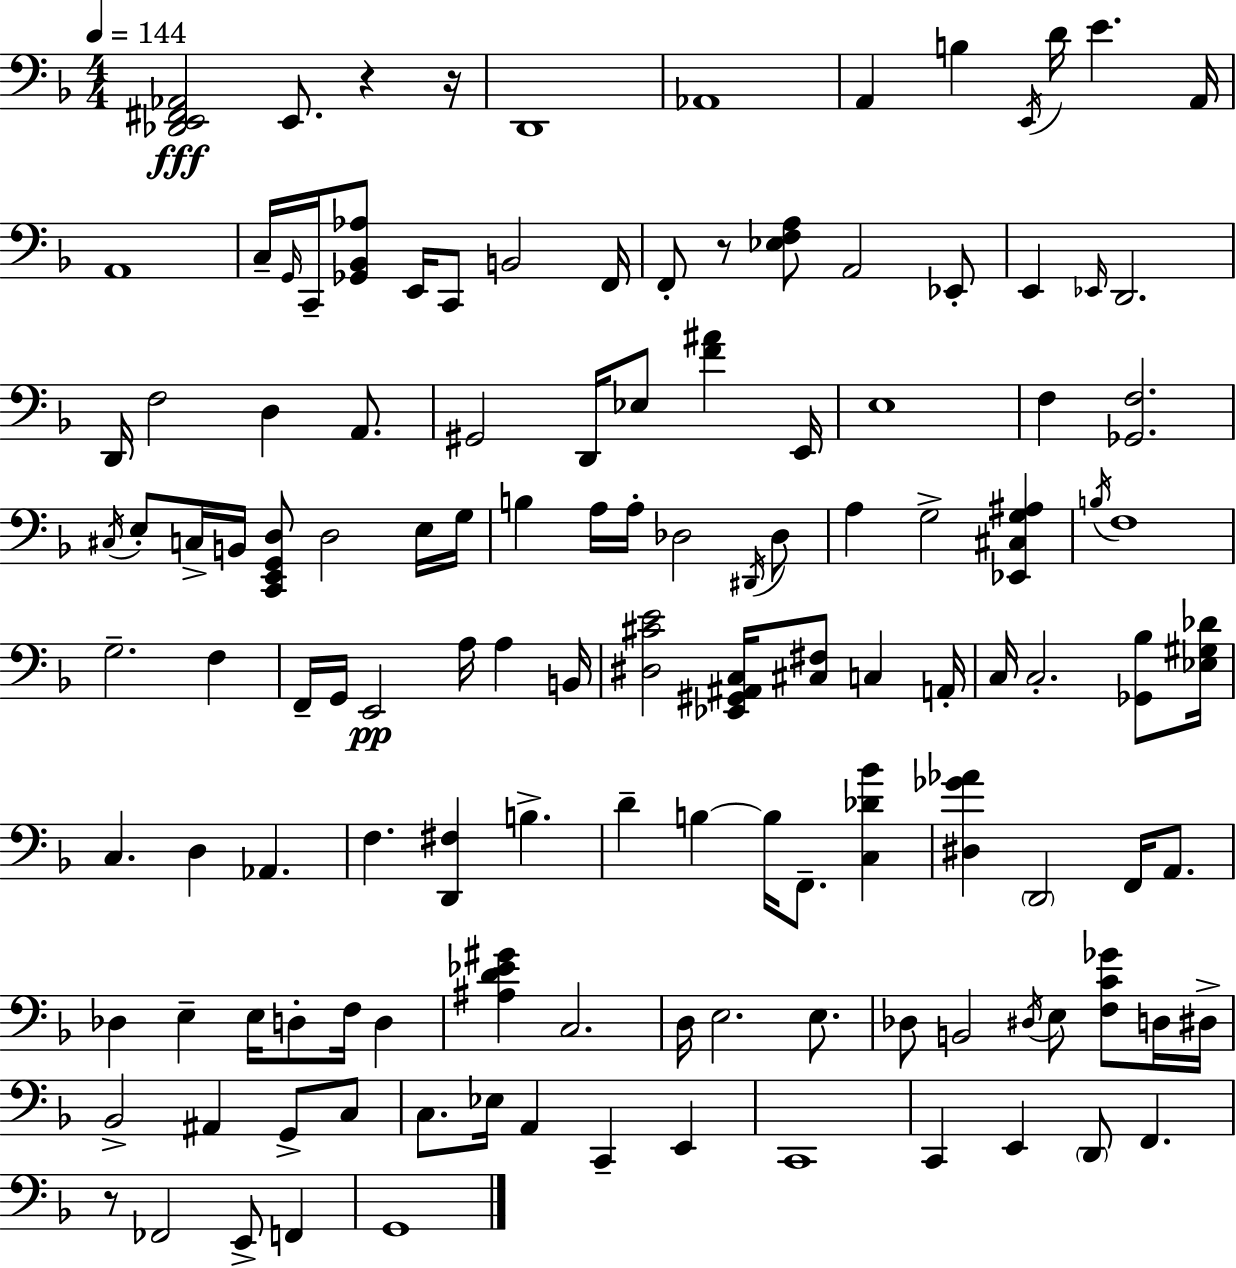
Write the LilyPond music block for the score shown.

{
  \clef bass
  \numericTimeSignature
  \time 4/4
  \key f \major
  \tempo 4 = 144
  <des, e, fis, aes,>2\fff e,8. r4 r16 | d,1 | aes,1 | a,4 b4 \acciaccatura { e,16 } d'16 e'4. a,16 | \break a,1 | c16-- \grace { g,16 } c,16-- <ges, bes, aes>8 e,16 c,8 b,2 f,16 | f,8-. r8 <ees f a>8 a,2 ees,8-. | e,4 \grace { ees,16 } d,2. | \break d,16 f2 d4 a,8. | gis,2 d,16 ees8 <f' ais'>4 e,16 | e1 | f4 <ges, f>2. | \break \acciaccatura { cis16 } e8-. c16-> b,16 <c, e, g, d>8 d2 e16 g16 | b4 a16 a16-. des2 \acciaccatura { dis,16 } des8 | a4 g2-> <ees, cis g ais>4 | \acciaccatura { b16 } f1 | \break g2.-- f4 | f,16-- g,16 e,2\pp a16 a4 b,16 | <dis cis' e'>2 <ees, gis, ais, c>16 <cis fis>8 c4 a,16-. | c16 c2.-. <ges, bes>8 <ees gis des'>16 | \break c4. d4 aes,4. | f4. <d, fis>4 b4.-> | d'4-- b4~ b16 f,8.-- <c des' bes'>4 | <dis ges' aes'>4 \parenthesize d,2 f,16 a,8. | \break des4 e4-- e16 d8-. f16 d4 | <ais d' ees' gis'>4 c2. | d16 e2. e8. | des8 b,2 \acciaccatura { dis16 } e8 <f c' ges'>8 d16 dis16-> | \break bes,2-> ais,4 g,8-> c8 | c8. ees16 a,4 c,4-- e,4 | c,1 | c,4 e,4 \parenthesize d,8 f,4. | \break r8 fes,2 e,8-> f,4 | g,1 | \bar "|."
}